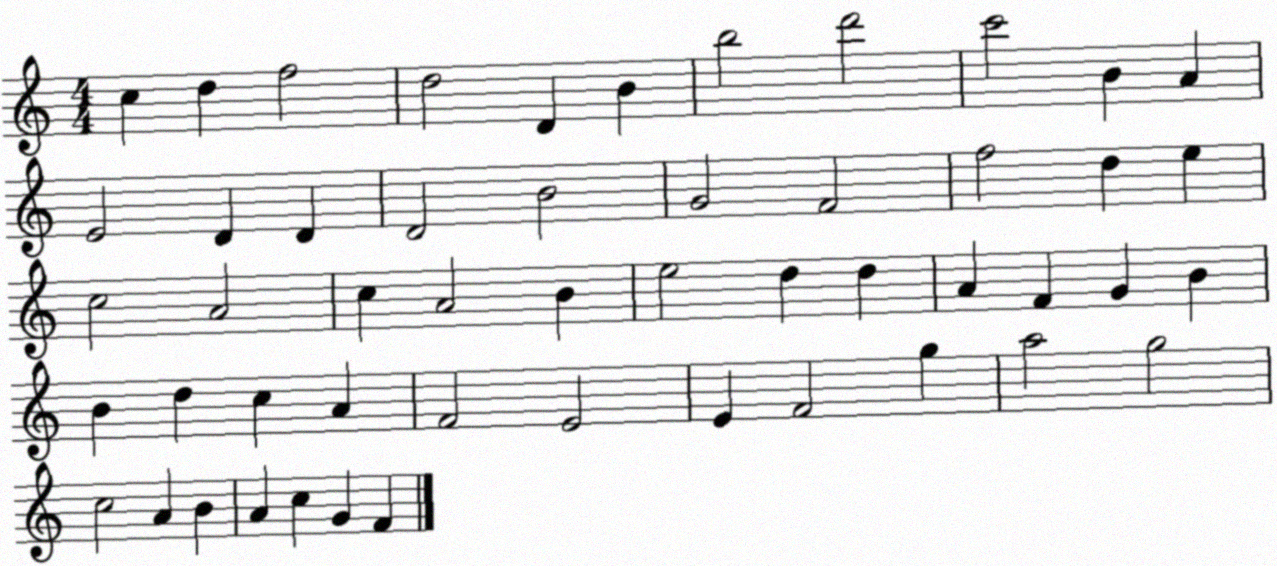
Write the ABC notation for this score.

X:1
T:
M:4/4
L:1/8
K:C
c2 d2 f4 | d4 D2 B2 | b4 d'4 | c'4 B2 A2 |
E4 D2 D2 | D4 B4 | G4 F4 | f4 d2 e2 |
c4 A4 | c2 A4 B2 | e4 d2 d2 | A2 F2 G2 B2 |
B2 d2 c2 A2 | F4 E4 | E2 F4 g2 | a4 g4 |
c4 A2 B2 | A2 c2 G2 F2 |]